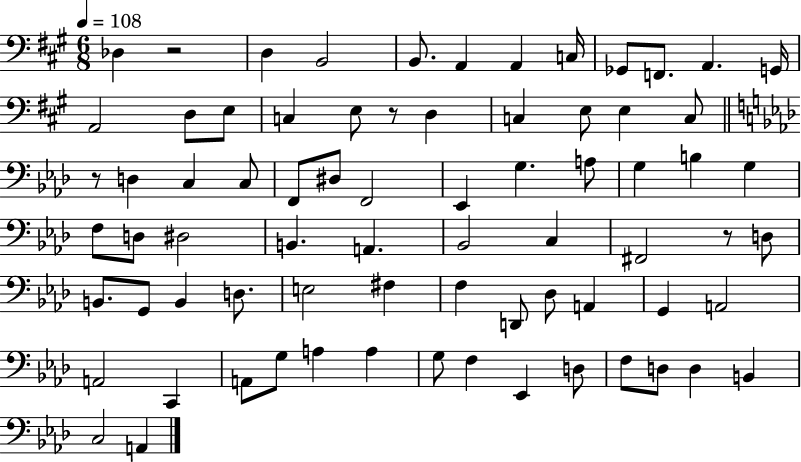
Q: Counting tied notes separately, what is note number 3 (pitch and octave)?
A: B2